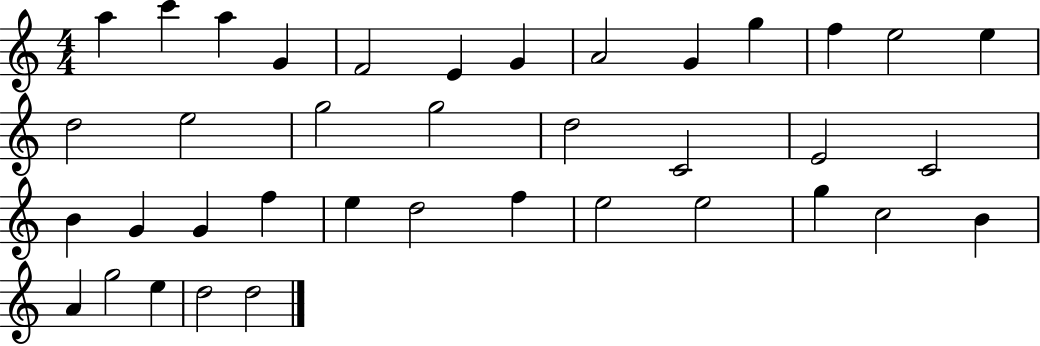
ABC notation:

X:1
T:
M:4/4
L:1/8
K:C
a2 c'2 a2 G2 | F4 E2 G2 | A4 G2 g2 | f2 e4 e2 |
d4 e4 | g4 g4 | d4 C4 | E4 C4 |
B2 G2 G2 f2 | e2 d4 f2 | e4 e4 | g2 c4 B2 |
A2 g4 e2 | d4 d4 |]